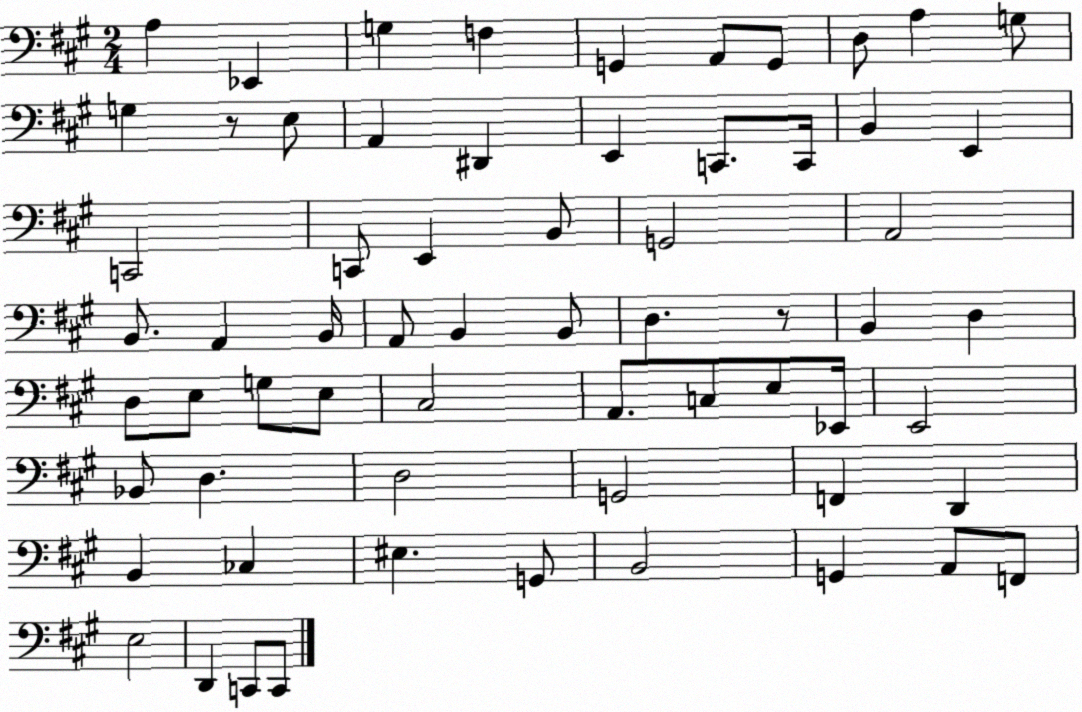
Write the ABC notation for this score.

X:1
T:
M:2/4
L:1/8
K:A clef=bass
A,2 _E,,2 | =G,2 =F,2 | =G,,2 A,, =G,, | D, A,2 =G, |
=G,2 z E, | A,,2 ^D,,2 | E,,2 =C,,3/2 =C,,/2 | B,,2 E,,2 |
=C,,4 | =C,, E,,2 B,, | =G,,4 | A,,4 |
B,,3/2 A,,2 B,,/2 | A,, B,,2 B,, | D,3 z | B,,2 D,2 |
D, E, =G, E, | C,4 | A,,3/2 =C, E, _E,,/2 | E,,4 |
_B,, D,3 | D,4 | =G,,4 | =F,,2 D,,2 |
B,,2 _C,2 | ^E,3 =G,, | B,,4 | =G,,2 A,, =F,, |
E,4 | D,,2 =C,, =C,, |]